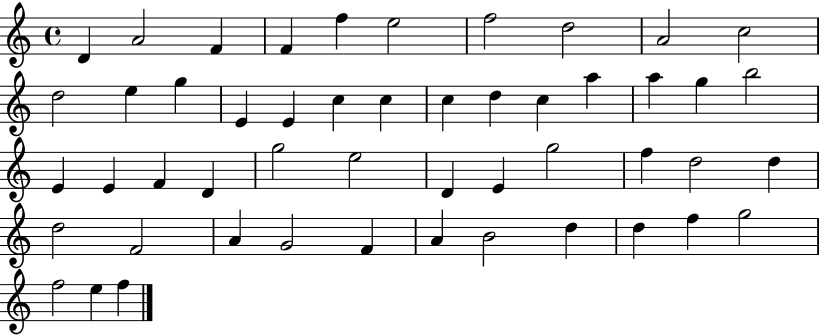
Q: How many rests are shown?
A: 0